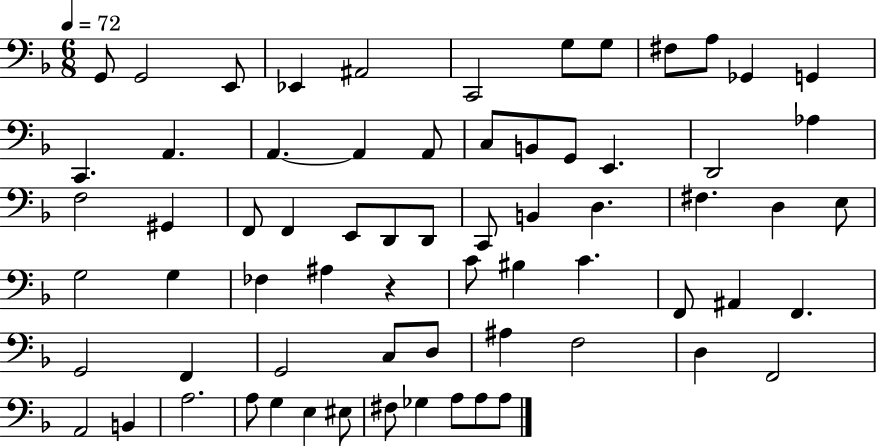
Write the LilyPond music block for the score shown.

{
  \clef bass
  \numericTimeSignature
  \time 6/8
  \key f \major
  \tempo 4 = 72
  g,8 g,2 e,8 | ees,4 ais,2 | c,2 g8 g8 | fis8 a8 ges,4 g,4 | \break c,4. a,4. | a,4.~ a,4 a,8 | c8 b,8 g,8 e,4. | d,2 aes4 | \break f2 gis,4 | f,8 f,4 e,8 d,8 d,8 | c,8 b,4 d4. | fis4. d4 e8 | \break g2 g4 | fes4 ais4 r4 | c'8 bis4 c'4. | f,8 ais,4 f,4. | \break g,2 f,4 | g,2 c8 d8 | ais4 f2 | d4 f,2 | \break a,2 b,4 | a2. | a8 g4 e4 eis8 | fis8 ges4 a8 a8 a8 | \break \bar "|."
}